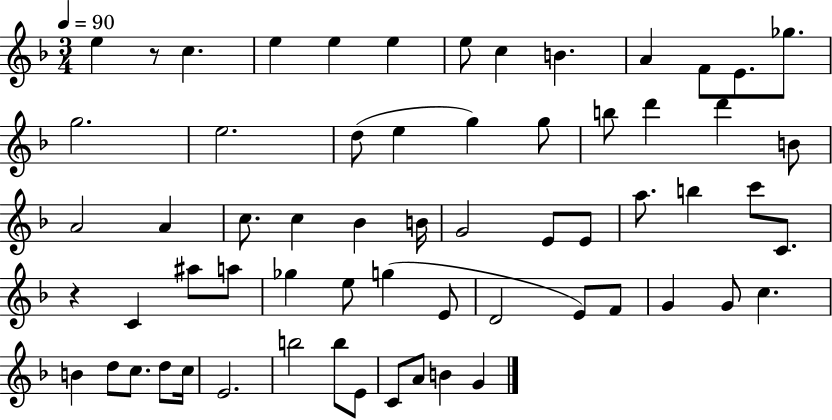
{
  \clef treble
  \numericTimeSignature
  \time 3/4
  \key f \major
  \tempo 4 = 90
  e''4 r8 c''4. | e''4 e''4 e''4 | e''8 c''4 b'4. | a'4 f'8 e'8. ges''8. | \break g''2. | e''2. | d''8( e''4 g''4) g''8 | b''8 d'''4 d'''4 b'8 | \break a'2 a'4 | c''8. c''4 bes'4 b'16 | g'2 e'8 e'8 | a''8. b''4 c'''8 c'8. | \break r4 c'4 ais''8 a''8 | ges''4 e''8 g''4( e'8 | d'2 e'8) f'8 | g'4 g'8 c''4. | \break b'4 d''8 c''8. d''8 c''16 | e'2. | b''2 b''8 e'8 | c'8 a'8 b'4 g'4 | \break \bar "|."
}